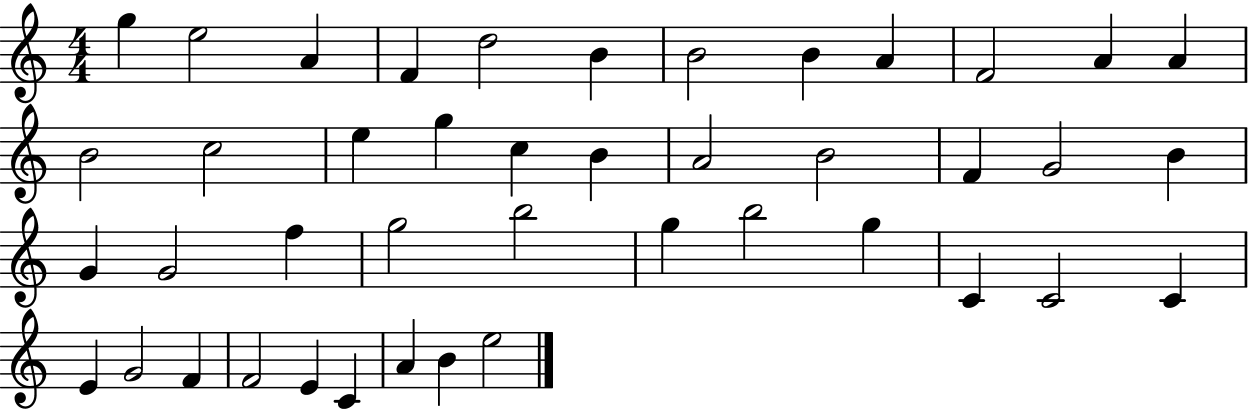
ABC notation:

X:1
T:
M:4/4
L:1/8
K:C
g2 e4 A2 | F2 d4 B2 | B4 B2 A2 | F4 A2 A2 |
B4 c4 | e2 g2 c2 B2 | A4 B4 | F2 G4 B2 |
G2 G4 f2 | g4 b4 | g2 b4 g2 | C2 C4 C2 |
E2 G4 F2 | F4 E2 C2 | A2 B2 e4 |]